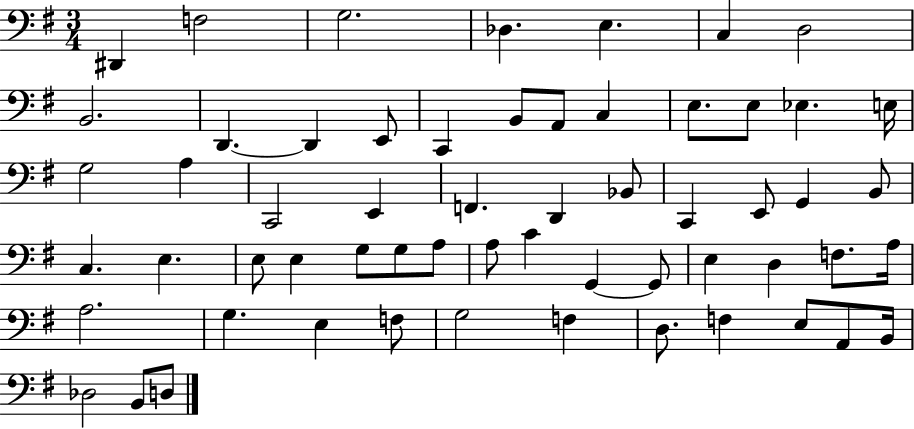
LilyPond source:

{
  \clef bass
  \numericTimeSignature
  \time 3/4
  \key g \major
  dis,4 f2 | g2. | des4. e4. | c4 d2 | \break b,2. | d,4.~ d,4 e,8 | c,4 b,8 a,8 c4 | e8. e8 ees4. e16 | \break g2 a4 | c,2 e,4 | f,4. d,4 bes,8 | c,4 e,8 g,4 b,8 | \break c4. e4. | e8 e4 g8 g8 a8 | a8 c'4 g,4~ g,8 | e4 d4 f8. a16 | \break a2. | g4. e4 f8 | g2 f4 | d8. f4 e8 a,8 b,16 | \break des2 b,8 d8 | \bar "|."
}